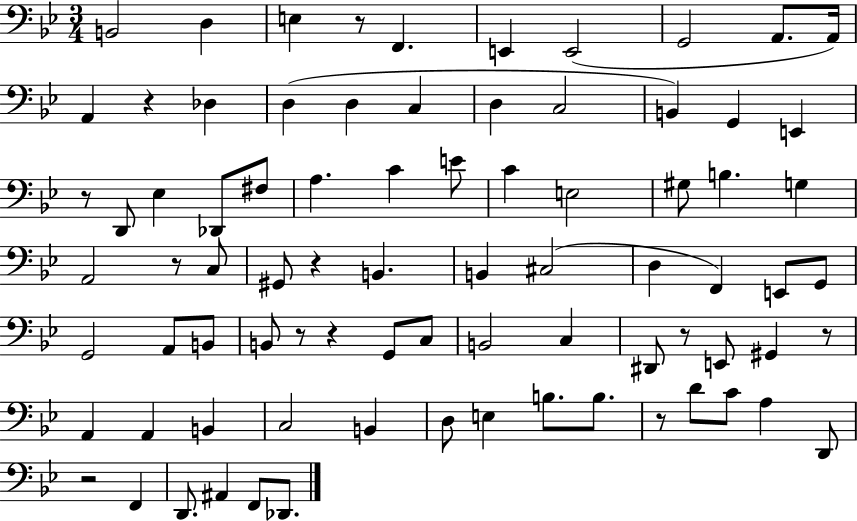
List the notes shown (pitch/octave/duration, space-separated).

B2/h D3/q E3/q R/e F2/q. E2/q E2/h G2/h A2/e. A2/s A2/q R/q Db3/q D3/q D3/q C3/q D3/q C3/h B2/q G2/q E2/q R/e D2/e Eb3/q Db2/e F#3/e A3/q. C4/q E4/e C4/q E3/h G#3/e B3/q. G3/q A2/h R/e C3/e G#2/e R/q B2/q. B2/q C#3/h D3/q F2/q E2/e G2/e G2/h A2/e B2/e B2/e R/e R/q G2/e C3/e B2/h C3/q D#2/e R/e E2/e G#2/q R/e A2/q A2/q B2/q C3/h B2/q D3/e E3/q B3/e. B3/e. R/e D4/e C4/e A3/q D2/e R/h F2/q D2/e. A#2/q F2/e Db2/e.